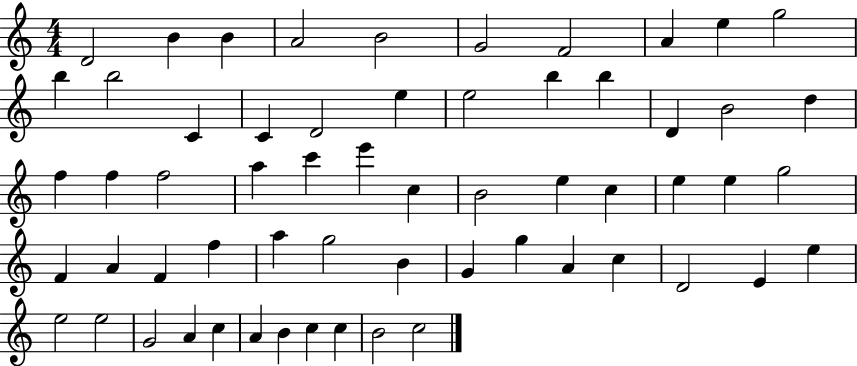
D4/h B4/q B4/q A4/h B4/h G4/h F4/h A4/q E5/q G5/h B5/q B5/h C4/q C4/q D4/h E5/q E5/h B5/q B5/q D4/q B4/h D5/q F5/q F5/q F5/h A5/q C6/q E6/q C5/q B4/h E5/q C5/q E5/q E5/q G5/h F4/q A4/q F4/q F5/q A5/q G5/h B4/q G4/q G5/q A4/q C5/q D4/h E4/q E5/q E5/h E5/h G4/h A4/q C5/q A4/q B4/q C5/q C5/q B4/h C5/h